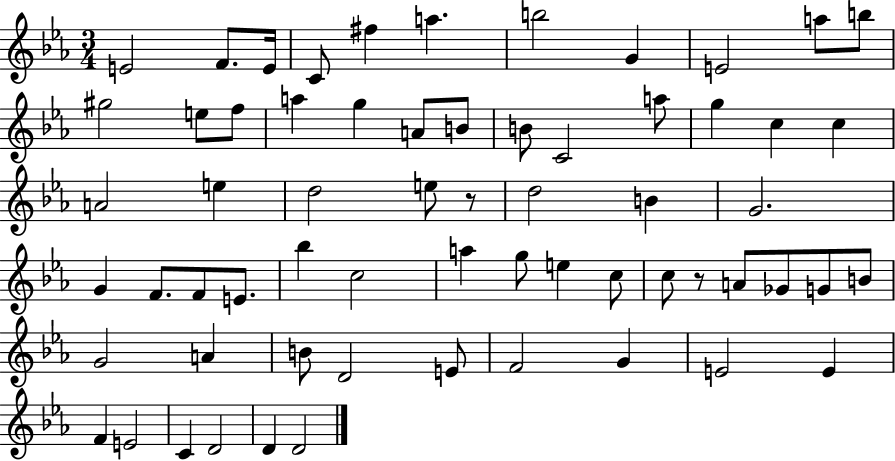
{
  \clef treble
  \numericTimeSignature
  \time 3/4
  \key ees \major
  e'2 f'8. e'16 | c'8 fis''4 a''4. | b''2 g'4 | e'2 a''8 b''8 | \break gis''2 e''8 f''8 | a''4 g''4 a'8 b'8 | b'8 c'2 a''8 | g''4 c''4 c''4 | \break a'2 e''4 | d''2 e''8 r8 | d''2 b'4 | g'2. | \break g'4 f'8. f'8 e'8. | bes''4 c''2 | a''4 g''8 e''4 c''8 | c''8 r8 a'8 ges'8 g'8 b'8 | \break g'2 a'4 | b'8 d'2 e'8 | f'2 g'4 | e'2 e'4 | \break f'4 e'2 | c'4 d'2 | d'4 d'2 | \bar "|."
}